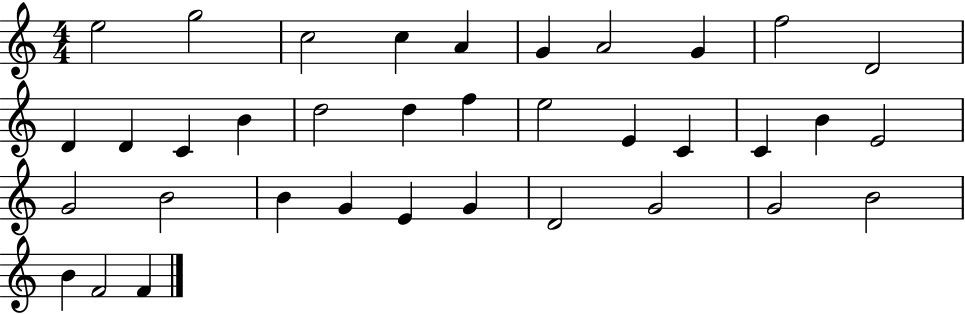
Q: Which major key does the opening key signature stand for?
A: C major